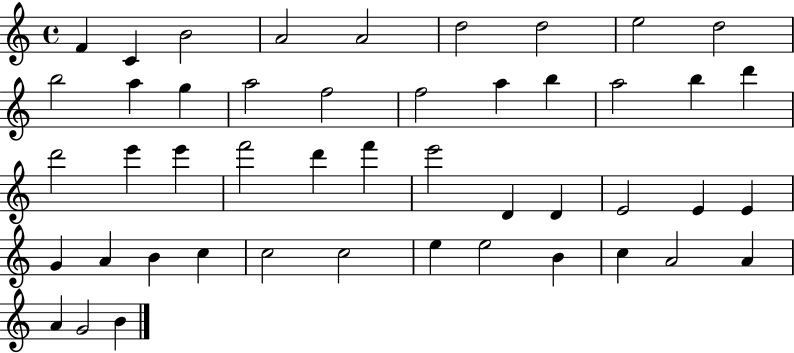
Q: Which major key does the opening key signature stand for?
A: C major